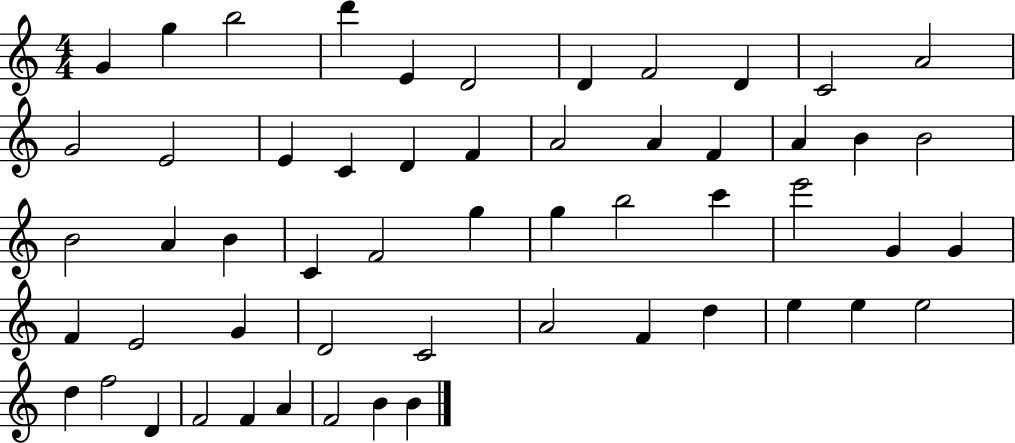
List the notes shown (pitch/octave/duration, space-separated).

G4/q G5/q B5/h D6/q E4/q D4/h D4/q F4/h D4/q C4/h A4/h G4/h E4/h E4/q C4/q D4/q F4/q A4/h A4/q F4/q A4/q B4/q B4/h B4/h A4/q B4/q C4/q F4/h G5/q G5/q B5/h C6/q E6/h G4/q G4/q F4/q E4/h G4/q D4/h C4/h A4/h F4/q D5/q E5/q E5/q E5/h D5/q F5/h D4/q F4/h F4/q A4/q F4/h B4/q B4/q